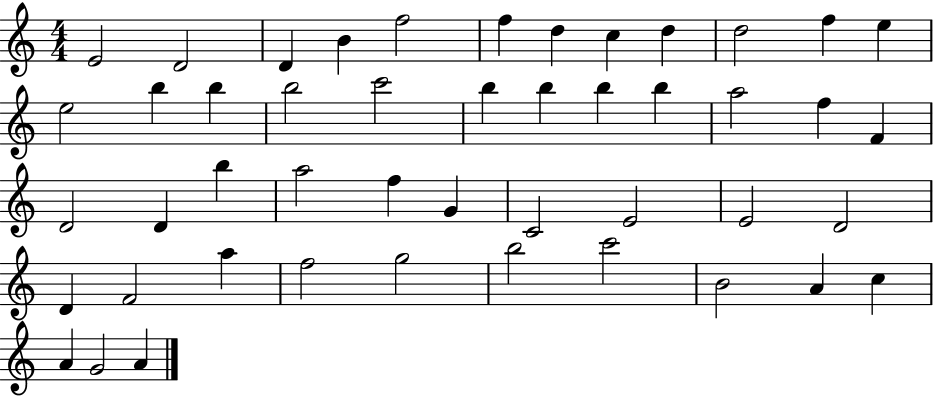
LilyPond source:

{
  \clef treble
  \numericTimeSignature
  \time 4/4
  \key c \major
  e'2 d'2 | d'4 b'4 f''2 | f''4 d''4 c''4 d''4 | d''2 f''4 e''4 | \break e''2 b''4 b''4 | b''2 c'''2 | b''4 b''4 b''4 b''4 | a''2 f''4 f'4 | \break d'2 d'4 b''4 | a''2 f''4 g'4 | c'2 e'2 | e'2 d'2 | \break d'4 f'2 a''4 | f''2 g''2 | b''2 c'''2 | b'2 a'4 c''4 | \break a'4 g'2 a'4 | \bar "|."
}